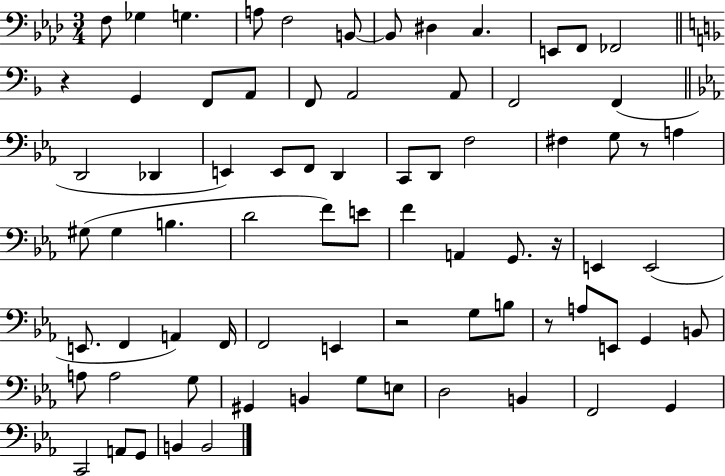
F3/e Gb3/q G3/q. A3/e F3/h B2/e B2/e D#3/q C3/q. E2/e F2/e Fb2/h R/q G2/q F2/e A2/e F2/e A2/h A2/e F2/h F2/q D2/h Db2/q E2/q E2/e F2/e D2/q C2/e D2/e F3/h F#3/q G3/e R/e A3/q G#3/e G#3/q B3/q. D4/h F4/e E4/e F4/q A2/q G2/e. R/s E2/q E2/h E2/e. F2/q A2/q F2/s F2/h E2/q R/h G3/e B3/e R/e A3/e E2/e G2/q B2/e A3/e A3/h G3/e G#2/q B2/q G3/e E3/e D3/h B2/q F2/h G2/q C2/h A2/e G2/e B2/q B2/h